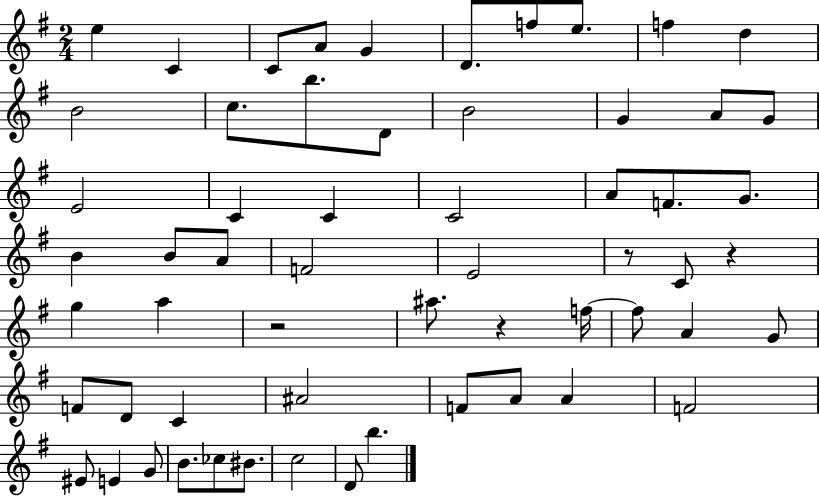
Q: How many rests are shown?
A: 4